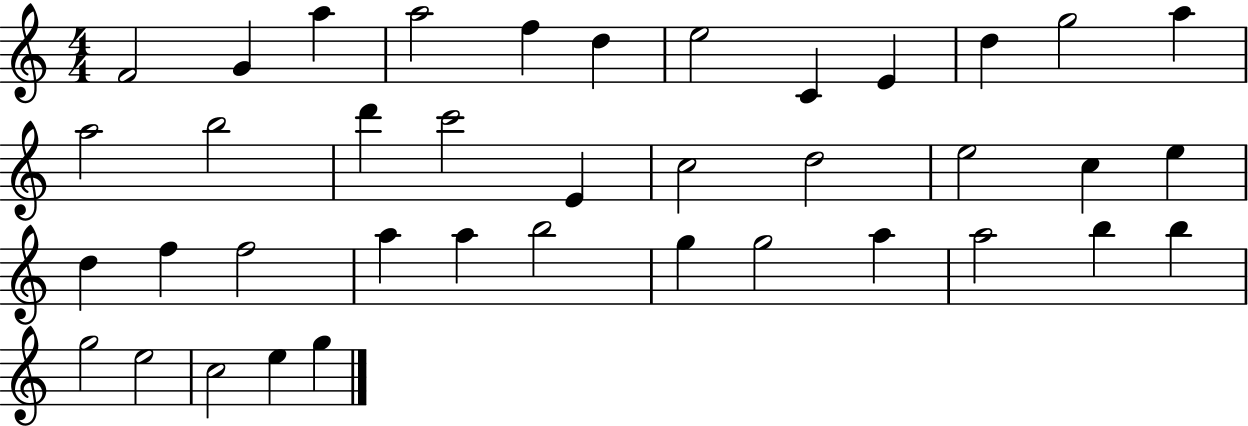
F4/h G4/q A5/q A5/h F5/q D5/q E5/h C4/q E4/q D5/q G5/h A5/q A5/h B5/h D6/q C6/h E4/q C5/h D5/h E5/h C5/q E5/q D5/q F5/q F5/h A5/q A5/q B5/h G5/q G5/h A5/q A5/h B5/q B5/q G5/h E5/h C5/h E5/q G5/q